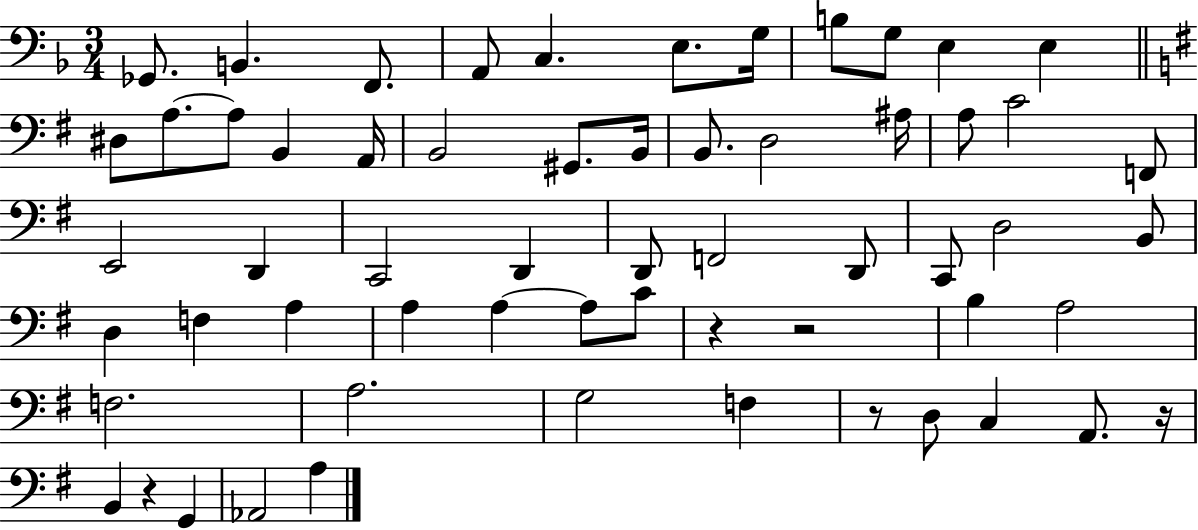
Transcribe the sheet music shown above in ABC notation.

X:1
T:
M:3/4
L:1/8
K:F clef=bass
_G,,3/2 =B,,3 F,,3/2 | A,, C,3 E,3/2 G,/2 | =B, G, E,2 E,2 ||
K:G clef=bass
^D, A,3/2- A, B,,2 A,,/2 | B,,4 ^G,,3/2 B,,/2 | B,,3/2 D,4 ^A,/2 | A, C4 =F,, |
E,,4 D,,2 | C,,4 D,,2 | D,, =F,,4 D,, | C,, D,4 B,, |
D,2 =F,2 A,2 | A,2 A,2- A, C | z2 z4 | B,2 A,4 |
=F,6 | A,6 | G,4 =F,2 | z D, C,2 A,,3/2 z/2 |
B,,2 z2 G,,2 | _A,,4 =A,2 |]